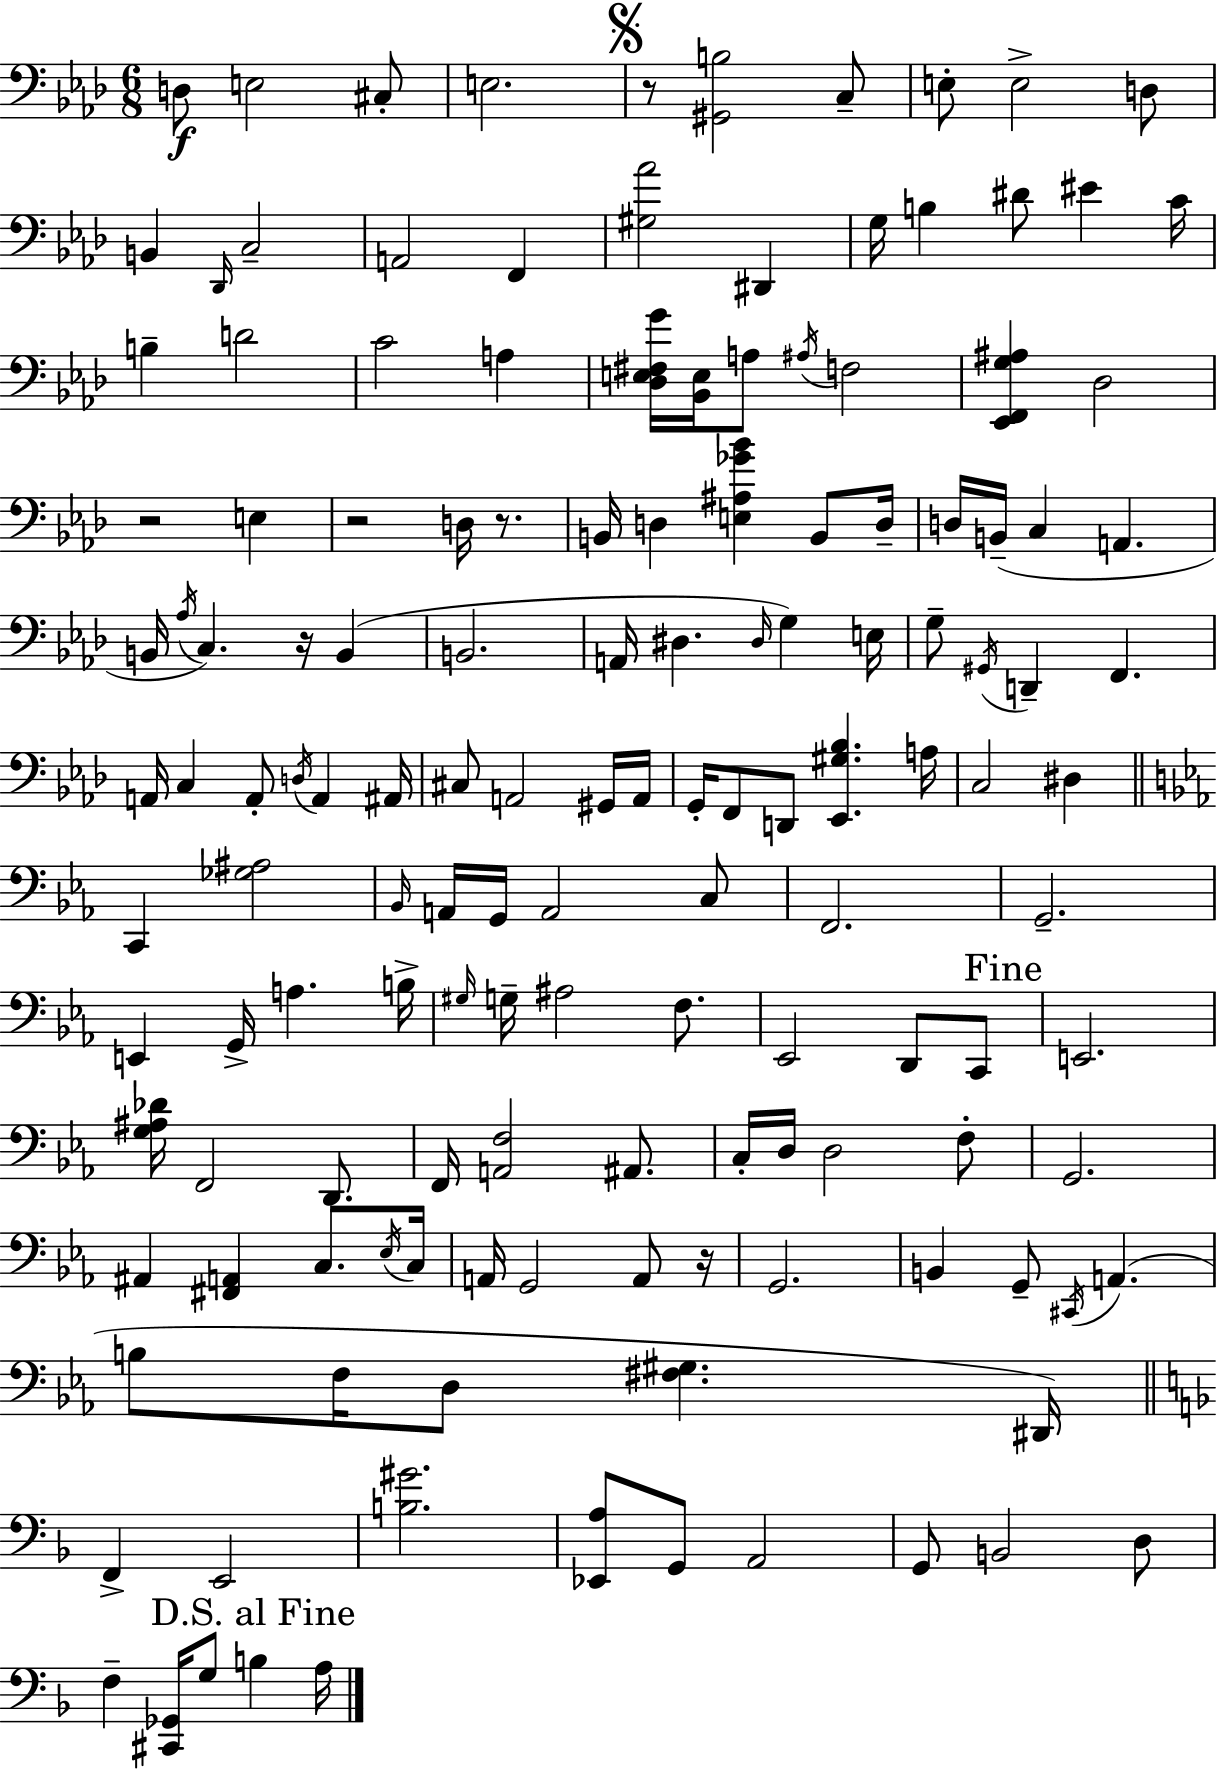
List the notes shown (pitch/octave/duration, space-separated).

D3/e E3/h C#3/e E3/h. R/e [G#2,B3]/h C3/e E3/e E3/h D3/e B2/q {Db2/s} C3/h A2/h F2/q [G#3,Ab4]/h D#2/q G3/s B3/q D#4/e E#4/q C4/s B3/q D4/h C4/h A3/q [Db3,E3,F#3,G4]/s [Bb2,E3]/s A3/e {A#3/s} F3/h [Eb2,F2,G3,A#3]/q Db3/h R/h E3/q R/h D3/s R/e. B2/s D3/q [E3,A#3,Gb4,Bb4]/q B2/e D3/s D3/s B2/s C3/q A2/q. B2/s {Ab3/s} C3/q. R/s B2/q B2/h. A2/s D#3/q. {D#3/s} G3/q E3/s G3/e {G#2/s} D2/q F2/q. A2/s C3/q A2/e {D3/s} A2/q A#2/s C#3/e A2/h G#2/s A2/s G2/s F2/e D2/e [Eb2,G#3,Bb3]/q. A3/s C3/h D#3/q C2/q [Gb3,A#3]/h {Bb2/s} A2/s G2/s A2/h C3/e F2/h. G2/h. E2/q G2/s A3/q. B3/s {G#3/s} G3/s A#3/h F3/e. Eb2/h D2/e C2/e E2/h. [G3,A#3,Db4]/s F2/h D2/e. F2/s [A2,F3]/h A#2/e. C3/s D3/s D3/h F3/e G2/h. A#2/q [F#2,A2]/q C3/e. {Eb3/s} C3/s A2/s G2/h A2/e R/s G2/h. B2/q G2/e {C#2/s} A2/q. B3/e F3/s D3/e [F#3,G#3]/q. D#2/s F2/q E2/h [B3,G#4]/h. [Eb2,A3]/e G2/e A2/h G2/e B2/h D3/e F3/q [C#2,Gb2]/s G3/e B3/q A3/s